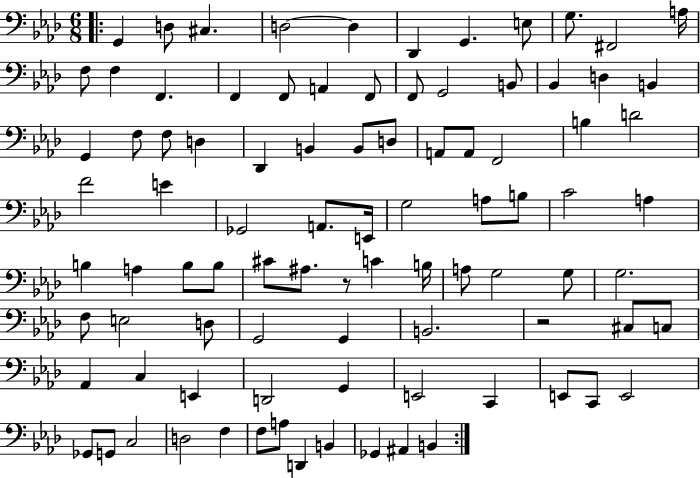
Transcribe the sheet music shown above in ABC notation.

X:1
T:
M:6/8
L:1/8
K:Ab clef=bass
|: G,,2 =D, ^C,3 | =D,4- =D,2 | D,,2 G,,3 =E, | G,3/2 ^F,,4 =A,/2 |
F, F,2 F,,3 | F,,2 F,, =A,,2 F,, | F,, G,,4 =B,, | B,,2 =D,2 =B,,2 |
G,,2 F, F, =D,2 | D,,2 =B,,2 =B,, =D, | =A,, =A,, F,,4 | =B,2 =D4 |
F4 =E2 | _G,,4 =A,,3/2 =E,,/2 | G,4 =A, =B, | C4 =A,2 |
=B,2 =A,2 =B, =B, | ^C ^A,3/2 z =C2 =B,/2 | =A, G,4 G, | G,6 |
F, =E,4 =D, | G,,4 G,,2 | =B,,6 | z4 ^C, =C, |
A,,2 C,2 =E,,2 | =D,,4 G,,2 | =E,,4 C,,2 | =E,, C,, =E,,4 |
_G,, =G,, C,4 | =D,4 F,2 | F, =A, =D,,2 =B,,2 | _G,,2 ^A,,2 =B,,2 :|